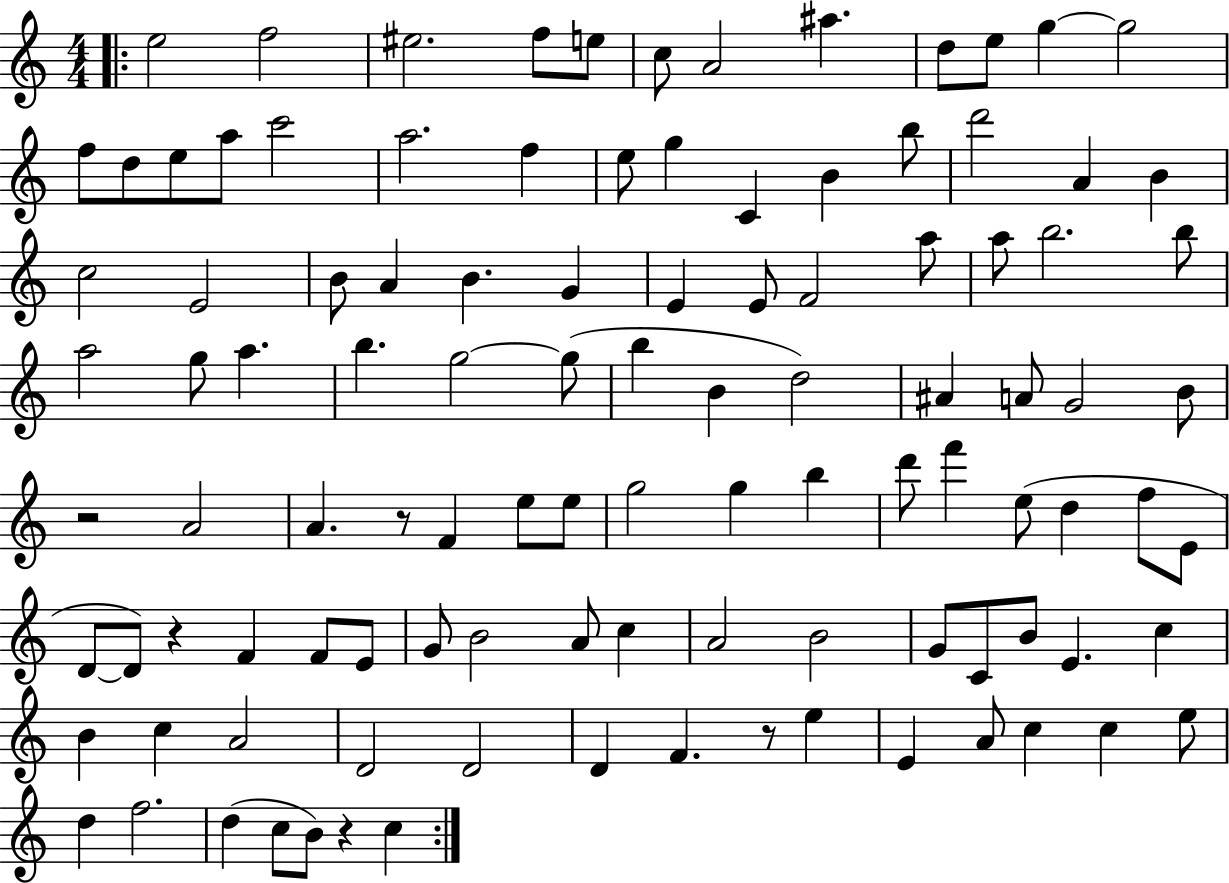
X:1
T:
M:4/4
L:1/8
K:C
|: e4 f4 | ^e6 f =e | c A4 ^a3 | d e g2- g4 |
f d e a c'4 | a6 f2 | e g2 C2 B2 b | d'4 A2 B2 |
c4 E4 | B A2 B3 G2 | E2 E F4 a | a b6 b |
a4 g a3 | b3 g4- (g | b2 B2 d4) | ^A2 =A G4 B |
z4 A4 | A3 z F2 e e | g4 g2 b2 | d' f'2 (e d2 f E |
D- D) z2 F2 F E | G B4 A c2 | A4 B4 | G C B E3 c2 |
B2 c2 A4 | D4 D4 | D2 F3 z e2 | E2 A c2 c2 e |
d2 f6 | (d2 c B) z2 c2 :|